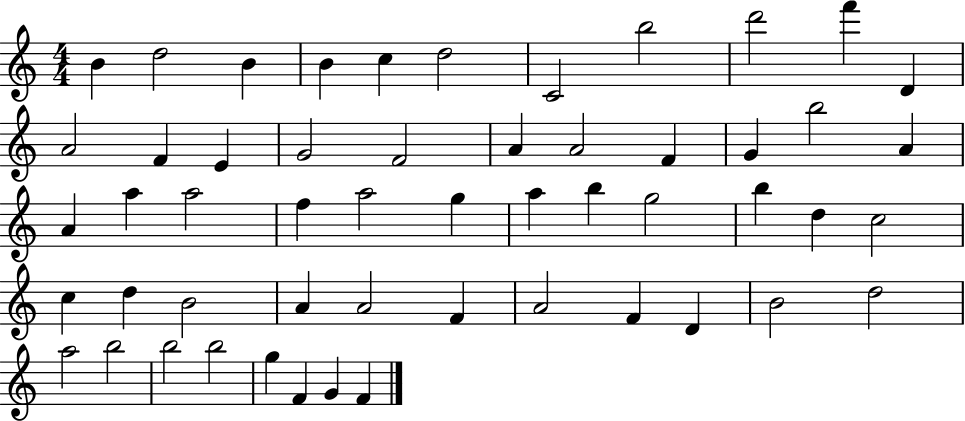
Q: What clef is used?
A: treble